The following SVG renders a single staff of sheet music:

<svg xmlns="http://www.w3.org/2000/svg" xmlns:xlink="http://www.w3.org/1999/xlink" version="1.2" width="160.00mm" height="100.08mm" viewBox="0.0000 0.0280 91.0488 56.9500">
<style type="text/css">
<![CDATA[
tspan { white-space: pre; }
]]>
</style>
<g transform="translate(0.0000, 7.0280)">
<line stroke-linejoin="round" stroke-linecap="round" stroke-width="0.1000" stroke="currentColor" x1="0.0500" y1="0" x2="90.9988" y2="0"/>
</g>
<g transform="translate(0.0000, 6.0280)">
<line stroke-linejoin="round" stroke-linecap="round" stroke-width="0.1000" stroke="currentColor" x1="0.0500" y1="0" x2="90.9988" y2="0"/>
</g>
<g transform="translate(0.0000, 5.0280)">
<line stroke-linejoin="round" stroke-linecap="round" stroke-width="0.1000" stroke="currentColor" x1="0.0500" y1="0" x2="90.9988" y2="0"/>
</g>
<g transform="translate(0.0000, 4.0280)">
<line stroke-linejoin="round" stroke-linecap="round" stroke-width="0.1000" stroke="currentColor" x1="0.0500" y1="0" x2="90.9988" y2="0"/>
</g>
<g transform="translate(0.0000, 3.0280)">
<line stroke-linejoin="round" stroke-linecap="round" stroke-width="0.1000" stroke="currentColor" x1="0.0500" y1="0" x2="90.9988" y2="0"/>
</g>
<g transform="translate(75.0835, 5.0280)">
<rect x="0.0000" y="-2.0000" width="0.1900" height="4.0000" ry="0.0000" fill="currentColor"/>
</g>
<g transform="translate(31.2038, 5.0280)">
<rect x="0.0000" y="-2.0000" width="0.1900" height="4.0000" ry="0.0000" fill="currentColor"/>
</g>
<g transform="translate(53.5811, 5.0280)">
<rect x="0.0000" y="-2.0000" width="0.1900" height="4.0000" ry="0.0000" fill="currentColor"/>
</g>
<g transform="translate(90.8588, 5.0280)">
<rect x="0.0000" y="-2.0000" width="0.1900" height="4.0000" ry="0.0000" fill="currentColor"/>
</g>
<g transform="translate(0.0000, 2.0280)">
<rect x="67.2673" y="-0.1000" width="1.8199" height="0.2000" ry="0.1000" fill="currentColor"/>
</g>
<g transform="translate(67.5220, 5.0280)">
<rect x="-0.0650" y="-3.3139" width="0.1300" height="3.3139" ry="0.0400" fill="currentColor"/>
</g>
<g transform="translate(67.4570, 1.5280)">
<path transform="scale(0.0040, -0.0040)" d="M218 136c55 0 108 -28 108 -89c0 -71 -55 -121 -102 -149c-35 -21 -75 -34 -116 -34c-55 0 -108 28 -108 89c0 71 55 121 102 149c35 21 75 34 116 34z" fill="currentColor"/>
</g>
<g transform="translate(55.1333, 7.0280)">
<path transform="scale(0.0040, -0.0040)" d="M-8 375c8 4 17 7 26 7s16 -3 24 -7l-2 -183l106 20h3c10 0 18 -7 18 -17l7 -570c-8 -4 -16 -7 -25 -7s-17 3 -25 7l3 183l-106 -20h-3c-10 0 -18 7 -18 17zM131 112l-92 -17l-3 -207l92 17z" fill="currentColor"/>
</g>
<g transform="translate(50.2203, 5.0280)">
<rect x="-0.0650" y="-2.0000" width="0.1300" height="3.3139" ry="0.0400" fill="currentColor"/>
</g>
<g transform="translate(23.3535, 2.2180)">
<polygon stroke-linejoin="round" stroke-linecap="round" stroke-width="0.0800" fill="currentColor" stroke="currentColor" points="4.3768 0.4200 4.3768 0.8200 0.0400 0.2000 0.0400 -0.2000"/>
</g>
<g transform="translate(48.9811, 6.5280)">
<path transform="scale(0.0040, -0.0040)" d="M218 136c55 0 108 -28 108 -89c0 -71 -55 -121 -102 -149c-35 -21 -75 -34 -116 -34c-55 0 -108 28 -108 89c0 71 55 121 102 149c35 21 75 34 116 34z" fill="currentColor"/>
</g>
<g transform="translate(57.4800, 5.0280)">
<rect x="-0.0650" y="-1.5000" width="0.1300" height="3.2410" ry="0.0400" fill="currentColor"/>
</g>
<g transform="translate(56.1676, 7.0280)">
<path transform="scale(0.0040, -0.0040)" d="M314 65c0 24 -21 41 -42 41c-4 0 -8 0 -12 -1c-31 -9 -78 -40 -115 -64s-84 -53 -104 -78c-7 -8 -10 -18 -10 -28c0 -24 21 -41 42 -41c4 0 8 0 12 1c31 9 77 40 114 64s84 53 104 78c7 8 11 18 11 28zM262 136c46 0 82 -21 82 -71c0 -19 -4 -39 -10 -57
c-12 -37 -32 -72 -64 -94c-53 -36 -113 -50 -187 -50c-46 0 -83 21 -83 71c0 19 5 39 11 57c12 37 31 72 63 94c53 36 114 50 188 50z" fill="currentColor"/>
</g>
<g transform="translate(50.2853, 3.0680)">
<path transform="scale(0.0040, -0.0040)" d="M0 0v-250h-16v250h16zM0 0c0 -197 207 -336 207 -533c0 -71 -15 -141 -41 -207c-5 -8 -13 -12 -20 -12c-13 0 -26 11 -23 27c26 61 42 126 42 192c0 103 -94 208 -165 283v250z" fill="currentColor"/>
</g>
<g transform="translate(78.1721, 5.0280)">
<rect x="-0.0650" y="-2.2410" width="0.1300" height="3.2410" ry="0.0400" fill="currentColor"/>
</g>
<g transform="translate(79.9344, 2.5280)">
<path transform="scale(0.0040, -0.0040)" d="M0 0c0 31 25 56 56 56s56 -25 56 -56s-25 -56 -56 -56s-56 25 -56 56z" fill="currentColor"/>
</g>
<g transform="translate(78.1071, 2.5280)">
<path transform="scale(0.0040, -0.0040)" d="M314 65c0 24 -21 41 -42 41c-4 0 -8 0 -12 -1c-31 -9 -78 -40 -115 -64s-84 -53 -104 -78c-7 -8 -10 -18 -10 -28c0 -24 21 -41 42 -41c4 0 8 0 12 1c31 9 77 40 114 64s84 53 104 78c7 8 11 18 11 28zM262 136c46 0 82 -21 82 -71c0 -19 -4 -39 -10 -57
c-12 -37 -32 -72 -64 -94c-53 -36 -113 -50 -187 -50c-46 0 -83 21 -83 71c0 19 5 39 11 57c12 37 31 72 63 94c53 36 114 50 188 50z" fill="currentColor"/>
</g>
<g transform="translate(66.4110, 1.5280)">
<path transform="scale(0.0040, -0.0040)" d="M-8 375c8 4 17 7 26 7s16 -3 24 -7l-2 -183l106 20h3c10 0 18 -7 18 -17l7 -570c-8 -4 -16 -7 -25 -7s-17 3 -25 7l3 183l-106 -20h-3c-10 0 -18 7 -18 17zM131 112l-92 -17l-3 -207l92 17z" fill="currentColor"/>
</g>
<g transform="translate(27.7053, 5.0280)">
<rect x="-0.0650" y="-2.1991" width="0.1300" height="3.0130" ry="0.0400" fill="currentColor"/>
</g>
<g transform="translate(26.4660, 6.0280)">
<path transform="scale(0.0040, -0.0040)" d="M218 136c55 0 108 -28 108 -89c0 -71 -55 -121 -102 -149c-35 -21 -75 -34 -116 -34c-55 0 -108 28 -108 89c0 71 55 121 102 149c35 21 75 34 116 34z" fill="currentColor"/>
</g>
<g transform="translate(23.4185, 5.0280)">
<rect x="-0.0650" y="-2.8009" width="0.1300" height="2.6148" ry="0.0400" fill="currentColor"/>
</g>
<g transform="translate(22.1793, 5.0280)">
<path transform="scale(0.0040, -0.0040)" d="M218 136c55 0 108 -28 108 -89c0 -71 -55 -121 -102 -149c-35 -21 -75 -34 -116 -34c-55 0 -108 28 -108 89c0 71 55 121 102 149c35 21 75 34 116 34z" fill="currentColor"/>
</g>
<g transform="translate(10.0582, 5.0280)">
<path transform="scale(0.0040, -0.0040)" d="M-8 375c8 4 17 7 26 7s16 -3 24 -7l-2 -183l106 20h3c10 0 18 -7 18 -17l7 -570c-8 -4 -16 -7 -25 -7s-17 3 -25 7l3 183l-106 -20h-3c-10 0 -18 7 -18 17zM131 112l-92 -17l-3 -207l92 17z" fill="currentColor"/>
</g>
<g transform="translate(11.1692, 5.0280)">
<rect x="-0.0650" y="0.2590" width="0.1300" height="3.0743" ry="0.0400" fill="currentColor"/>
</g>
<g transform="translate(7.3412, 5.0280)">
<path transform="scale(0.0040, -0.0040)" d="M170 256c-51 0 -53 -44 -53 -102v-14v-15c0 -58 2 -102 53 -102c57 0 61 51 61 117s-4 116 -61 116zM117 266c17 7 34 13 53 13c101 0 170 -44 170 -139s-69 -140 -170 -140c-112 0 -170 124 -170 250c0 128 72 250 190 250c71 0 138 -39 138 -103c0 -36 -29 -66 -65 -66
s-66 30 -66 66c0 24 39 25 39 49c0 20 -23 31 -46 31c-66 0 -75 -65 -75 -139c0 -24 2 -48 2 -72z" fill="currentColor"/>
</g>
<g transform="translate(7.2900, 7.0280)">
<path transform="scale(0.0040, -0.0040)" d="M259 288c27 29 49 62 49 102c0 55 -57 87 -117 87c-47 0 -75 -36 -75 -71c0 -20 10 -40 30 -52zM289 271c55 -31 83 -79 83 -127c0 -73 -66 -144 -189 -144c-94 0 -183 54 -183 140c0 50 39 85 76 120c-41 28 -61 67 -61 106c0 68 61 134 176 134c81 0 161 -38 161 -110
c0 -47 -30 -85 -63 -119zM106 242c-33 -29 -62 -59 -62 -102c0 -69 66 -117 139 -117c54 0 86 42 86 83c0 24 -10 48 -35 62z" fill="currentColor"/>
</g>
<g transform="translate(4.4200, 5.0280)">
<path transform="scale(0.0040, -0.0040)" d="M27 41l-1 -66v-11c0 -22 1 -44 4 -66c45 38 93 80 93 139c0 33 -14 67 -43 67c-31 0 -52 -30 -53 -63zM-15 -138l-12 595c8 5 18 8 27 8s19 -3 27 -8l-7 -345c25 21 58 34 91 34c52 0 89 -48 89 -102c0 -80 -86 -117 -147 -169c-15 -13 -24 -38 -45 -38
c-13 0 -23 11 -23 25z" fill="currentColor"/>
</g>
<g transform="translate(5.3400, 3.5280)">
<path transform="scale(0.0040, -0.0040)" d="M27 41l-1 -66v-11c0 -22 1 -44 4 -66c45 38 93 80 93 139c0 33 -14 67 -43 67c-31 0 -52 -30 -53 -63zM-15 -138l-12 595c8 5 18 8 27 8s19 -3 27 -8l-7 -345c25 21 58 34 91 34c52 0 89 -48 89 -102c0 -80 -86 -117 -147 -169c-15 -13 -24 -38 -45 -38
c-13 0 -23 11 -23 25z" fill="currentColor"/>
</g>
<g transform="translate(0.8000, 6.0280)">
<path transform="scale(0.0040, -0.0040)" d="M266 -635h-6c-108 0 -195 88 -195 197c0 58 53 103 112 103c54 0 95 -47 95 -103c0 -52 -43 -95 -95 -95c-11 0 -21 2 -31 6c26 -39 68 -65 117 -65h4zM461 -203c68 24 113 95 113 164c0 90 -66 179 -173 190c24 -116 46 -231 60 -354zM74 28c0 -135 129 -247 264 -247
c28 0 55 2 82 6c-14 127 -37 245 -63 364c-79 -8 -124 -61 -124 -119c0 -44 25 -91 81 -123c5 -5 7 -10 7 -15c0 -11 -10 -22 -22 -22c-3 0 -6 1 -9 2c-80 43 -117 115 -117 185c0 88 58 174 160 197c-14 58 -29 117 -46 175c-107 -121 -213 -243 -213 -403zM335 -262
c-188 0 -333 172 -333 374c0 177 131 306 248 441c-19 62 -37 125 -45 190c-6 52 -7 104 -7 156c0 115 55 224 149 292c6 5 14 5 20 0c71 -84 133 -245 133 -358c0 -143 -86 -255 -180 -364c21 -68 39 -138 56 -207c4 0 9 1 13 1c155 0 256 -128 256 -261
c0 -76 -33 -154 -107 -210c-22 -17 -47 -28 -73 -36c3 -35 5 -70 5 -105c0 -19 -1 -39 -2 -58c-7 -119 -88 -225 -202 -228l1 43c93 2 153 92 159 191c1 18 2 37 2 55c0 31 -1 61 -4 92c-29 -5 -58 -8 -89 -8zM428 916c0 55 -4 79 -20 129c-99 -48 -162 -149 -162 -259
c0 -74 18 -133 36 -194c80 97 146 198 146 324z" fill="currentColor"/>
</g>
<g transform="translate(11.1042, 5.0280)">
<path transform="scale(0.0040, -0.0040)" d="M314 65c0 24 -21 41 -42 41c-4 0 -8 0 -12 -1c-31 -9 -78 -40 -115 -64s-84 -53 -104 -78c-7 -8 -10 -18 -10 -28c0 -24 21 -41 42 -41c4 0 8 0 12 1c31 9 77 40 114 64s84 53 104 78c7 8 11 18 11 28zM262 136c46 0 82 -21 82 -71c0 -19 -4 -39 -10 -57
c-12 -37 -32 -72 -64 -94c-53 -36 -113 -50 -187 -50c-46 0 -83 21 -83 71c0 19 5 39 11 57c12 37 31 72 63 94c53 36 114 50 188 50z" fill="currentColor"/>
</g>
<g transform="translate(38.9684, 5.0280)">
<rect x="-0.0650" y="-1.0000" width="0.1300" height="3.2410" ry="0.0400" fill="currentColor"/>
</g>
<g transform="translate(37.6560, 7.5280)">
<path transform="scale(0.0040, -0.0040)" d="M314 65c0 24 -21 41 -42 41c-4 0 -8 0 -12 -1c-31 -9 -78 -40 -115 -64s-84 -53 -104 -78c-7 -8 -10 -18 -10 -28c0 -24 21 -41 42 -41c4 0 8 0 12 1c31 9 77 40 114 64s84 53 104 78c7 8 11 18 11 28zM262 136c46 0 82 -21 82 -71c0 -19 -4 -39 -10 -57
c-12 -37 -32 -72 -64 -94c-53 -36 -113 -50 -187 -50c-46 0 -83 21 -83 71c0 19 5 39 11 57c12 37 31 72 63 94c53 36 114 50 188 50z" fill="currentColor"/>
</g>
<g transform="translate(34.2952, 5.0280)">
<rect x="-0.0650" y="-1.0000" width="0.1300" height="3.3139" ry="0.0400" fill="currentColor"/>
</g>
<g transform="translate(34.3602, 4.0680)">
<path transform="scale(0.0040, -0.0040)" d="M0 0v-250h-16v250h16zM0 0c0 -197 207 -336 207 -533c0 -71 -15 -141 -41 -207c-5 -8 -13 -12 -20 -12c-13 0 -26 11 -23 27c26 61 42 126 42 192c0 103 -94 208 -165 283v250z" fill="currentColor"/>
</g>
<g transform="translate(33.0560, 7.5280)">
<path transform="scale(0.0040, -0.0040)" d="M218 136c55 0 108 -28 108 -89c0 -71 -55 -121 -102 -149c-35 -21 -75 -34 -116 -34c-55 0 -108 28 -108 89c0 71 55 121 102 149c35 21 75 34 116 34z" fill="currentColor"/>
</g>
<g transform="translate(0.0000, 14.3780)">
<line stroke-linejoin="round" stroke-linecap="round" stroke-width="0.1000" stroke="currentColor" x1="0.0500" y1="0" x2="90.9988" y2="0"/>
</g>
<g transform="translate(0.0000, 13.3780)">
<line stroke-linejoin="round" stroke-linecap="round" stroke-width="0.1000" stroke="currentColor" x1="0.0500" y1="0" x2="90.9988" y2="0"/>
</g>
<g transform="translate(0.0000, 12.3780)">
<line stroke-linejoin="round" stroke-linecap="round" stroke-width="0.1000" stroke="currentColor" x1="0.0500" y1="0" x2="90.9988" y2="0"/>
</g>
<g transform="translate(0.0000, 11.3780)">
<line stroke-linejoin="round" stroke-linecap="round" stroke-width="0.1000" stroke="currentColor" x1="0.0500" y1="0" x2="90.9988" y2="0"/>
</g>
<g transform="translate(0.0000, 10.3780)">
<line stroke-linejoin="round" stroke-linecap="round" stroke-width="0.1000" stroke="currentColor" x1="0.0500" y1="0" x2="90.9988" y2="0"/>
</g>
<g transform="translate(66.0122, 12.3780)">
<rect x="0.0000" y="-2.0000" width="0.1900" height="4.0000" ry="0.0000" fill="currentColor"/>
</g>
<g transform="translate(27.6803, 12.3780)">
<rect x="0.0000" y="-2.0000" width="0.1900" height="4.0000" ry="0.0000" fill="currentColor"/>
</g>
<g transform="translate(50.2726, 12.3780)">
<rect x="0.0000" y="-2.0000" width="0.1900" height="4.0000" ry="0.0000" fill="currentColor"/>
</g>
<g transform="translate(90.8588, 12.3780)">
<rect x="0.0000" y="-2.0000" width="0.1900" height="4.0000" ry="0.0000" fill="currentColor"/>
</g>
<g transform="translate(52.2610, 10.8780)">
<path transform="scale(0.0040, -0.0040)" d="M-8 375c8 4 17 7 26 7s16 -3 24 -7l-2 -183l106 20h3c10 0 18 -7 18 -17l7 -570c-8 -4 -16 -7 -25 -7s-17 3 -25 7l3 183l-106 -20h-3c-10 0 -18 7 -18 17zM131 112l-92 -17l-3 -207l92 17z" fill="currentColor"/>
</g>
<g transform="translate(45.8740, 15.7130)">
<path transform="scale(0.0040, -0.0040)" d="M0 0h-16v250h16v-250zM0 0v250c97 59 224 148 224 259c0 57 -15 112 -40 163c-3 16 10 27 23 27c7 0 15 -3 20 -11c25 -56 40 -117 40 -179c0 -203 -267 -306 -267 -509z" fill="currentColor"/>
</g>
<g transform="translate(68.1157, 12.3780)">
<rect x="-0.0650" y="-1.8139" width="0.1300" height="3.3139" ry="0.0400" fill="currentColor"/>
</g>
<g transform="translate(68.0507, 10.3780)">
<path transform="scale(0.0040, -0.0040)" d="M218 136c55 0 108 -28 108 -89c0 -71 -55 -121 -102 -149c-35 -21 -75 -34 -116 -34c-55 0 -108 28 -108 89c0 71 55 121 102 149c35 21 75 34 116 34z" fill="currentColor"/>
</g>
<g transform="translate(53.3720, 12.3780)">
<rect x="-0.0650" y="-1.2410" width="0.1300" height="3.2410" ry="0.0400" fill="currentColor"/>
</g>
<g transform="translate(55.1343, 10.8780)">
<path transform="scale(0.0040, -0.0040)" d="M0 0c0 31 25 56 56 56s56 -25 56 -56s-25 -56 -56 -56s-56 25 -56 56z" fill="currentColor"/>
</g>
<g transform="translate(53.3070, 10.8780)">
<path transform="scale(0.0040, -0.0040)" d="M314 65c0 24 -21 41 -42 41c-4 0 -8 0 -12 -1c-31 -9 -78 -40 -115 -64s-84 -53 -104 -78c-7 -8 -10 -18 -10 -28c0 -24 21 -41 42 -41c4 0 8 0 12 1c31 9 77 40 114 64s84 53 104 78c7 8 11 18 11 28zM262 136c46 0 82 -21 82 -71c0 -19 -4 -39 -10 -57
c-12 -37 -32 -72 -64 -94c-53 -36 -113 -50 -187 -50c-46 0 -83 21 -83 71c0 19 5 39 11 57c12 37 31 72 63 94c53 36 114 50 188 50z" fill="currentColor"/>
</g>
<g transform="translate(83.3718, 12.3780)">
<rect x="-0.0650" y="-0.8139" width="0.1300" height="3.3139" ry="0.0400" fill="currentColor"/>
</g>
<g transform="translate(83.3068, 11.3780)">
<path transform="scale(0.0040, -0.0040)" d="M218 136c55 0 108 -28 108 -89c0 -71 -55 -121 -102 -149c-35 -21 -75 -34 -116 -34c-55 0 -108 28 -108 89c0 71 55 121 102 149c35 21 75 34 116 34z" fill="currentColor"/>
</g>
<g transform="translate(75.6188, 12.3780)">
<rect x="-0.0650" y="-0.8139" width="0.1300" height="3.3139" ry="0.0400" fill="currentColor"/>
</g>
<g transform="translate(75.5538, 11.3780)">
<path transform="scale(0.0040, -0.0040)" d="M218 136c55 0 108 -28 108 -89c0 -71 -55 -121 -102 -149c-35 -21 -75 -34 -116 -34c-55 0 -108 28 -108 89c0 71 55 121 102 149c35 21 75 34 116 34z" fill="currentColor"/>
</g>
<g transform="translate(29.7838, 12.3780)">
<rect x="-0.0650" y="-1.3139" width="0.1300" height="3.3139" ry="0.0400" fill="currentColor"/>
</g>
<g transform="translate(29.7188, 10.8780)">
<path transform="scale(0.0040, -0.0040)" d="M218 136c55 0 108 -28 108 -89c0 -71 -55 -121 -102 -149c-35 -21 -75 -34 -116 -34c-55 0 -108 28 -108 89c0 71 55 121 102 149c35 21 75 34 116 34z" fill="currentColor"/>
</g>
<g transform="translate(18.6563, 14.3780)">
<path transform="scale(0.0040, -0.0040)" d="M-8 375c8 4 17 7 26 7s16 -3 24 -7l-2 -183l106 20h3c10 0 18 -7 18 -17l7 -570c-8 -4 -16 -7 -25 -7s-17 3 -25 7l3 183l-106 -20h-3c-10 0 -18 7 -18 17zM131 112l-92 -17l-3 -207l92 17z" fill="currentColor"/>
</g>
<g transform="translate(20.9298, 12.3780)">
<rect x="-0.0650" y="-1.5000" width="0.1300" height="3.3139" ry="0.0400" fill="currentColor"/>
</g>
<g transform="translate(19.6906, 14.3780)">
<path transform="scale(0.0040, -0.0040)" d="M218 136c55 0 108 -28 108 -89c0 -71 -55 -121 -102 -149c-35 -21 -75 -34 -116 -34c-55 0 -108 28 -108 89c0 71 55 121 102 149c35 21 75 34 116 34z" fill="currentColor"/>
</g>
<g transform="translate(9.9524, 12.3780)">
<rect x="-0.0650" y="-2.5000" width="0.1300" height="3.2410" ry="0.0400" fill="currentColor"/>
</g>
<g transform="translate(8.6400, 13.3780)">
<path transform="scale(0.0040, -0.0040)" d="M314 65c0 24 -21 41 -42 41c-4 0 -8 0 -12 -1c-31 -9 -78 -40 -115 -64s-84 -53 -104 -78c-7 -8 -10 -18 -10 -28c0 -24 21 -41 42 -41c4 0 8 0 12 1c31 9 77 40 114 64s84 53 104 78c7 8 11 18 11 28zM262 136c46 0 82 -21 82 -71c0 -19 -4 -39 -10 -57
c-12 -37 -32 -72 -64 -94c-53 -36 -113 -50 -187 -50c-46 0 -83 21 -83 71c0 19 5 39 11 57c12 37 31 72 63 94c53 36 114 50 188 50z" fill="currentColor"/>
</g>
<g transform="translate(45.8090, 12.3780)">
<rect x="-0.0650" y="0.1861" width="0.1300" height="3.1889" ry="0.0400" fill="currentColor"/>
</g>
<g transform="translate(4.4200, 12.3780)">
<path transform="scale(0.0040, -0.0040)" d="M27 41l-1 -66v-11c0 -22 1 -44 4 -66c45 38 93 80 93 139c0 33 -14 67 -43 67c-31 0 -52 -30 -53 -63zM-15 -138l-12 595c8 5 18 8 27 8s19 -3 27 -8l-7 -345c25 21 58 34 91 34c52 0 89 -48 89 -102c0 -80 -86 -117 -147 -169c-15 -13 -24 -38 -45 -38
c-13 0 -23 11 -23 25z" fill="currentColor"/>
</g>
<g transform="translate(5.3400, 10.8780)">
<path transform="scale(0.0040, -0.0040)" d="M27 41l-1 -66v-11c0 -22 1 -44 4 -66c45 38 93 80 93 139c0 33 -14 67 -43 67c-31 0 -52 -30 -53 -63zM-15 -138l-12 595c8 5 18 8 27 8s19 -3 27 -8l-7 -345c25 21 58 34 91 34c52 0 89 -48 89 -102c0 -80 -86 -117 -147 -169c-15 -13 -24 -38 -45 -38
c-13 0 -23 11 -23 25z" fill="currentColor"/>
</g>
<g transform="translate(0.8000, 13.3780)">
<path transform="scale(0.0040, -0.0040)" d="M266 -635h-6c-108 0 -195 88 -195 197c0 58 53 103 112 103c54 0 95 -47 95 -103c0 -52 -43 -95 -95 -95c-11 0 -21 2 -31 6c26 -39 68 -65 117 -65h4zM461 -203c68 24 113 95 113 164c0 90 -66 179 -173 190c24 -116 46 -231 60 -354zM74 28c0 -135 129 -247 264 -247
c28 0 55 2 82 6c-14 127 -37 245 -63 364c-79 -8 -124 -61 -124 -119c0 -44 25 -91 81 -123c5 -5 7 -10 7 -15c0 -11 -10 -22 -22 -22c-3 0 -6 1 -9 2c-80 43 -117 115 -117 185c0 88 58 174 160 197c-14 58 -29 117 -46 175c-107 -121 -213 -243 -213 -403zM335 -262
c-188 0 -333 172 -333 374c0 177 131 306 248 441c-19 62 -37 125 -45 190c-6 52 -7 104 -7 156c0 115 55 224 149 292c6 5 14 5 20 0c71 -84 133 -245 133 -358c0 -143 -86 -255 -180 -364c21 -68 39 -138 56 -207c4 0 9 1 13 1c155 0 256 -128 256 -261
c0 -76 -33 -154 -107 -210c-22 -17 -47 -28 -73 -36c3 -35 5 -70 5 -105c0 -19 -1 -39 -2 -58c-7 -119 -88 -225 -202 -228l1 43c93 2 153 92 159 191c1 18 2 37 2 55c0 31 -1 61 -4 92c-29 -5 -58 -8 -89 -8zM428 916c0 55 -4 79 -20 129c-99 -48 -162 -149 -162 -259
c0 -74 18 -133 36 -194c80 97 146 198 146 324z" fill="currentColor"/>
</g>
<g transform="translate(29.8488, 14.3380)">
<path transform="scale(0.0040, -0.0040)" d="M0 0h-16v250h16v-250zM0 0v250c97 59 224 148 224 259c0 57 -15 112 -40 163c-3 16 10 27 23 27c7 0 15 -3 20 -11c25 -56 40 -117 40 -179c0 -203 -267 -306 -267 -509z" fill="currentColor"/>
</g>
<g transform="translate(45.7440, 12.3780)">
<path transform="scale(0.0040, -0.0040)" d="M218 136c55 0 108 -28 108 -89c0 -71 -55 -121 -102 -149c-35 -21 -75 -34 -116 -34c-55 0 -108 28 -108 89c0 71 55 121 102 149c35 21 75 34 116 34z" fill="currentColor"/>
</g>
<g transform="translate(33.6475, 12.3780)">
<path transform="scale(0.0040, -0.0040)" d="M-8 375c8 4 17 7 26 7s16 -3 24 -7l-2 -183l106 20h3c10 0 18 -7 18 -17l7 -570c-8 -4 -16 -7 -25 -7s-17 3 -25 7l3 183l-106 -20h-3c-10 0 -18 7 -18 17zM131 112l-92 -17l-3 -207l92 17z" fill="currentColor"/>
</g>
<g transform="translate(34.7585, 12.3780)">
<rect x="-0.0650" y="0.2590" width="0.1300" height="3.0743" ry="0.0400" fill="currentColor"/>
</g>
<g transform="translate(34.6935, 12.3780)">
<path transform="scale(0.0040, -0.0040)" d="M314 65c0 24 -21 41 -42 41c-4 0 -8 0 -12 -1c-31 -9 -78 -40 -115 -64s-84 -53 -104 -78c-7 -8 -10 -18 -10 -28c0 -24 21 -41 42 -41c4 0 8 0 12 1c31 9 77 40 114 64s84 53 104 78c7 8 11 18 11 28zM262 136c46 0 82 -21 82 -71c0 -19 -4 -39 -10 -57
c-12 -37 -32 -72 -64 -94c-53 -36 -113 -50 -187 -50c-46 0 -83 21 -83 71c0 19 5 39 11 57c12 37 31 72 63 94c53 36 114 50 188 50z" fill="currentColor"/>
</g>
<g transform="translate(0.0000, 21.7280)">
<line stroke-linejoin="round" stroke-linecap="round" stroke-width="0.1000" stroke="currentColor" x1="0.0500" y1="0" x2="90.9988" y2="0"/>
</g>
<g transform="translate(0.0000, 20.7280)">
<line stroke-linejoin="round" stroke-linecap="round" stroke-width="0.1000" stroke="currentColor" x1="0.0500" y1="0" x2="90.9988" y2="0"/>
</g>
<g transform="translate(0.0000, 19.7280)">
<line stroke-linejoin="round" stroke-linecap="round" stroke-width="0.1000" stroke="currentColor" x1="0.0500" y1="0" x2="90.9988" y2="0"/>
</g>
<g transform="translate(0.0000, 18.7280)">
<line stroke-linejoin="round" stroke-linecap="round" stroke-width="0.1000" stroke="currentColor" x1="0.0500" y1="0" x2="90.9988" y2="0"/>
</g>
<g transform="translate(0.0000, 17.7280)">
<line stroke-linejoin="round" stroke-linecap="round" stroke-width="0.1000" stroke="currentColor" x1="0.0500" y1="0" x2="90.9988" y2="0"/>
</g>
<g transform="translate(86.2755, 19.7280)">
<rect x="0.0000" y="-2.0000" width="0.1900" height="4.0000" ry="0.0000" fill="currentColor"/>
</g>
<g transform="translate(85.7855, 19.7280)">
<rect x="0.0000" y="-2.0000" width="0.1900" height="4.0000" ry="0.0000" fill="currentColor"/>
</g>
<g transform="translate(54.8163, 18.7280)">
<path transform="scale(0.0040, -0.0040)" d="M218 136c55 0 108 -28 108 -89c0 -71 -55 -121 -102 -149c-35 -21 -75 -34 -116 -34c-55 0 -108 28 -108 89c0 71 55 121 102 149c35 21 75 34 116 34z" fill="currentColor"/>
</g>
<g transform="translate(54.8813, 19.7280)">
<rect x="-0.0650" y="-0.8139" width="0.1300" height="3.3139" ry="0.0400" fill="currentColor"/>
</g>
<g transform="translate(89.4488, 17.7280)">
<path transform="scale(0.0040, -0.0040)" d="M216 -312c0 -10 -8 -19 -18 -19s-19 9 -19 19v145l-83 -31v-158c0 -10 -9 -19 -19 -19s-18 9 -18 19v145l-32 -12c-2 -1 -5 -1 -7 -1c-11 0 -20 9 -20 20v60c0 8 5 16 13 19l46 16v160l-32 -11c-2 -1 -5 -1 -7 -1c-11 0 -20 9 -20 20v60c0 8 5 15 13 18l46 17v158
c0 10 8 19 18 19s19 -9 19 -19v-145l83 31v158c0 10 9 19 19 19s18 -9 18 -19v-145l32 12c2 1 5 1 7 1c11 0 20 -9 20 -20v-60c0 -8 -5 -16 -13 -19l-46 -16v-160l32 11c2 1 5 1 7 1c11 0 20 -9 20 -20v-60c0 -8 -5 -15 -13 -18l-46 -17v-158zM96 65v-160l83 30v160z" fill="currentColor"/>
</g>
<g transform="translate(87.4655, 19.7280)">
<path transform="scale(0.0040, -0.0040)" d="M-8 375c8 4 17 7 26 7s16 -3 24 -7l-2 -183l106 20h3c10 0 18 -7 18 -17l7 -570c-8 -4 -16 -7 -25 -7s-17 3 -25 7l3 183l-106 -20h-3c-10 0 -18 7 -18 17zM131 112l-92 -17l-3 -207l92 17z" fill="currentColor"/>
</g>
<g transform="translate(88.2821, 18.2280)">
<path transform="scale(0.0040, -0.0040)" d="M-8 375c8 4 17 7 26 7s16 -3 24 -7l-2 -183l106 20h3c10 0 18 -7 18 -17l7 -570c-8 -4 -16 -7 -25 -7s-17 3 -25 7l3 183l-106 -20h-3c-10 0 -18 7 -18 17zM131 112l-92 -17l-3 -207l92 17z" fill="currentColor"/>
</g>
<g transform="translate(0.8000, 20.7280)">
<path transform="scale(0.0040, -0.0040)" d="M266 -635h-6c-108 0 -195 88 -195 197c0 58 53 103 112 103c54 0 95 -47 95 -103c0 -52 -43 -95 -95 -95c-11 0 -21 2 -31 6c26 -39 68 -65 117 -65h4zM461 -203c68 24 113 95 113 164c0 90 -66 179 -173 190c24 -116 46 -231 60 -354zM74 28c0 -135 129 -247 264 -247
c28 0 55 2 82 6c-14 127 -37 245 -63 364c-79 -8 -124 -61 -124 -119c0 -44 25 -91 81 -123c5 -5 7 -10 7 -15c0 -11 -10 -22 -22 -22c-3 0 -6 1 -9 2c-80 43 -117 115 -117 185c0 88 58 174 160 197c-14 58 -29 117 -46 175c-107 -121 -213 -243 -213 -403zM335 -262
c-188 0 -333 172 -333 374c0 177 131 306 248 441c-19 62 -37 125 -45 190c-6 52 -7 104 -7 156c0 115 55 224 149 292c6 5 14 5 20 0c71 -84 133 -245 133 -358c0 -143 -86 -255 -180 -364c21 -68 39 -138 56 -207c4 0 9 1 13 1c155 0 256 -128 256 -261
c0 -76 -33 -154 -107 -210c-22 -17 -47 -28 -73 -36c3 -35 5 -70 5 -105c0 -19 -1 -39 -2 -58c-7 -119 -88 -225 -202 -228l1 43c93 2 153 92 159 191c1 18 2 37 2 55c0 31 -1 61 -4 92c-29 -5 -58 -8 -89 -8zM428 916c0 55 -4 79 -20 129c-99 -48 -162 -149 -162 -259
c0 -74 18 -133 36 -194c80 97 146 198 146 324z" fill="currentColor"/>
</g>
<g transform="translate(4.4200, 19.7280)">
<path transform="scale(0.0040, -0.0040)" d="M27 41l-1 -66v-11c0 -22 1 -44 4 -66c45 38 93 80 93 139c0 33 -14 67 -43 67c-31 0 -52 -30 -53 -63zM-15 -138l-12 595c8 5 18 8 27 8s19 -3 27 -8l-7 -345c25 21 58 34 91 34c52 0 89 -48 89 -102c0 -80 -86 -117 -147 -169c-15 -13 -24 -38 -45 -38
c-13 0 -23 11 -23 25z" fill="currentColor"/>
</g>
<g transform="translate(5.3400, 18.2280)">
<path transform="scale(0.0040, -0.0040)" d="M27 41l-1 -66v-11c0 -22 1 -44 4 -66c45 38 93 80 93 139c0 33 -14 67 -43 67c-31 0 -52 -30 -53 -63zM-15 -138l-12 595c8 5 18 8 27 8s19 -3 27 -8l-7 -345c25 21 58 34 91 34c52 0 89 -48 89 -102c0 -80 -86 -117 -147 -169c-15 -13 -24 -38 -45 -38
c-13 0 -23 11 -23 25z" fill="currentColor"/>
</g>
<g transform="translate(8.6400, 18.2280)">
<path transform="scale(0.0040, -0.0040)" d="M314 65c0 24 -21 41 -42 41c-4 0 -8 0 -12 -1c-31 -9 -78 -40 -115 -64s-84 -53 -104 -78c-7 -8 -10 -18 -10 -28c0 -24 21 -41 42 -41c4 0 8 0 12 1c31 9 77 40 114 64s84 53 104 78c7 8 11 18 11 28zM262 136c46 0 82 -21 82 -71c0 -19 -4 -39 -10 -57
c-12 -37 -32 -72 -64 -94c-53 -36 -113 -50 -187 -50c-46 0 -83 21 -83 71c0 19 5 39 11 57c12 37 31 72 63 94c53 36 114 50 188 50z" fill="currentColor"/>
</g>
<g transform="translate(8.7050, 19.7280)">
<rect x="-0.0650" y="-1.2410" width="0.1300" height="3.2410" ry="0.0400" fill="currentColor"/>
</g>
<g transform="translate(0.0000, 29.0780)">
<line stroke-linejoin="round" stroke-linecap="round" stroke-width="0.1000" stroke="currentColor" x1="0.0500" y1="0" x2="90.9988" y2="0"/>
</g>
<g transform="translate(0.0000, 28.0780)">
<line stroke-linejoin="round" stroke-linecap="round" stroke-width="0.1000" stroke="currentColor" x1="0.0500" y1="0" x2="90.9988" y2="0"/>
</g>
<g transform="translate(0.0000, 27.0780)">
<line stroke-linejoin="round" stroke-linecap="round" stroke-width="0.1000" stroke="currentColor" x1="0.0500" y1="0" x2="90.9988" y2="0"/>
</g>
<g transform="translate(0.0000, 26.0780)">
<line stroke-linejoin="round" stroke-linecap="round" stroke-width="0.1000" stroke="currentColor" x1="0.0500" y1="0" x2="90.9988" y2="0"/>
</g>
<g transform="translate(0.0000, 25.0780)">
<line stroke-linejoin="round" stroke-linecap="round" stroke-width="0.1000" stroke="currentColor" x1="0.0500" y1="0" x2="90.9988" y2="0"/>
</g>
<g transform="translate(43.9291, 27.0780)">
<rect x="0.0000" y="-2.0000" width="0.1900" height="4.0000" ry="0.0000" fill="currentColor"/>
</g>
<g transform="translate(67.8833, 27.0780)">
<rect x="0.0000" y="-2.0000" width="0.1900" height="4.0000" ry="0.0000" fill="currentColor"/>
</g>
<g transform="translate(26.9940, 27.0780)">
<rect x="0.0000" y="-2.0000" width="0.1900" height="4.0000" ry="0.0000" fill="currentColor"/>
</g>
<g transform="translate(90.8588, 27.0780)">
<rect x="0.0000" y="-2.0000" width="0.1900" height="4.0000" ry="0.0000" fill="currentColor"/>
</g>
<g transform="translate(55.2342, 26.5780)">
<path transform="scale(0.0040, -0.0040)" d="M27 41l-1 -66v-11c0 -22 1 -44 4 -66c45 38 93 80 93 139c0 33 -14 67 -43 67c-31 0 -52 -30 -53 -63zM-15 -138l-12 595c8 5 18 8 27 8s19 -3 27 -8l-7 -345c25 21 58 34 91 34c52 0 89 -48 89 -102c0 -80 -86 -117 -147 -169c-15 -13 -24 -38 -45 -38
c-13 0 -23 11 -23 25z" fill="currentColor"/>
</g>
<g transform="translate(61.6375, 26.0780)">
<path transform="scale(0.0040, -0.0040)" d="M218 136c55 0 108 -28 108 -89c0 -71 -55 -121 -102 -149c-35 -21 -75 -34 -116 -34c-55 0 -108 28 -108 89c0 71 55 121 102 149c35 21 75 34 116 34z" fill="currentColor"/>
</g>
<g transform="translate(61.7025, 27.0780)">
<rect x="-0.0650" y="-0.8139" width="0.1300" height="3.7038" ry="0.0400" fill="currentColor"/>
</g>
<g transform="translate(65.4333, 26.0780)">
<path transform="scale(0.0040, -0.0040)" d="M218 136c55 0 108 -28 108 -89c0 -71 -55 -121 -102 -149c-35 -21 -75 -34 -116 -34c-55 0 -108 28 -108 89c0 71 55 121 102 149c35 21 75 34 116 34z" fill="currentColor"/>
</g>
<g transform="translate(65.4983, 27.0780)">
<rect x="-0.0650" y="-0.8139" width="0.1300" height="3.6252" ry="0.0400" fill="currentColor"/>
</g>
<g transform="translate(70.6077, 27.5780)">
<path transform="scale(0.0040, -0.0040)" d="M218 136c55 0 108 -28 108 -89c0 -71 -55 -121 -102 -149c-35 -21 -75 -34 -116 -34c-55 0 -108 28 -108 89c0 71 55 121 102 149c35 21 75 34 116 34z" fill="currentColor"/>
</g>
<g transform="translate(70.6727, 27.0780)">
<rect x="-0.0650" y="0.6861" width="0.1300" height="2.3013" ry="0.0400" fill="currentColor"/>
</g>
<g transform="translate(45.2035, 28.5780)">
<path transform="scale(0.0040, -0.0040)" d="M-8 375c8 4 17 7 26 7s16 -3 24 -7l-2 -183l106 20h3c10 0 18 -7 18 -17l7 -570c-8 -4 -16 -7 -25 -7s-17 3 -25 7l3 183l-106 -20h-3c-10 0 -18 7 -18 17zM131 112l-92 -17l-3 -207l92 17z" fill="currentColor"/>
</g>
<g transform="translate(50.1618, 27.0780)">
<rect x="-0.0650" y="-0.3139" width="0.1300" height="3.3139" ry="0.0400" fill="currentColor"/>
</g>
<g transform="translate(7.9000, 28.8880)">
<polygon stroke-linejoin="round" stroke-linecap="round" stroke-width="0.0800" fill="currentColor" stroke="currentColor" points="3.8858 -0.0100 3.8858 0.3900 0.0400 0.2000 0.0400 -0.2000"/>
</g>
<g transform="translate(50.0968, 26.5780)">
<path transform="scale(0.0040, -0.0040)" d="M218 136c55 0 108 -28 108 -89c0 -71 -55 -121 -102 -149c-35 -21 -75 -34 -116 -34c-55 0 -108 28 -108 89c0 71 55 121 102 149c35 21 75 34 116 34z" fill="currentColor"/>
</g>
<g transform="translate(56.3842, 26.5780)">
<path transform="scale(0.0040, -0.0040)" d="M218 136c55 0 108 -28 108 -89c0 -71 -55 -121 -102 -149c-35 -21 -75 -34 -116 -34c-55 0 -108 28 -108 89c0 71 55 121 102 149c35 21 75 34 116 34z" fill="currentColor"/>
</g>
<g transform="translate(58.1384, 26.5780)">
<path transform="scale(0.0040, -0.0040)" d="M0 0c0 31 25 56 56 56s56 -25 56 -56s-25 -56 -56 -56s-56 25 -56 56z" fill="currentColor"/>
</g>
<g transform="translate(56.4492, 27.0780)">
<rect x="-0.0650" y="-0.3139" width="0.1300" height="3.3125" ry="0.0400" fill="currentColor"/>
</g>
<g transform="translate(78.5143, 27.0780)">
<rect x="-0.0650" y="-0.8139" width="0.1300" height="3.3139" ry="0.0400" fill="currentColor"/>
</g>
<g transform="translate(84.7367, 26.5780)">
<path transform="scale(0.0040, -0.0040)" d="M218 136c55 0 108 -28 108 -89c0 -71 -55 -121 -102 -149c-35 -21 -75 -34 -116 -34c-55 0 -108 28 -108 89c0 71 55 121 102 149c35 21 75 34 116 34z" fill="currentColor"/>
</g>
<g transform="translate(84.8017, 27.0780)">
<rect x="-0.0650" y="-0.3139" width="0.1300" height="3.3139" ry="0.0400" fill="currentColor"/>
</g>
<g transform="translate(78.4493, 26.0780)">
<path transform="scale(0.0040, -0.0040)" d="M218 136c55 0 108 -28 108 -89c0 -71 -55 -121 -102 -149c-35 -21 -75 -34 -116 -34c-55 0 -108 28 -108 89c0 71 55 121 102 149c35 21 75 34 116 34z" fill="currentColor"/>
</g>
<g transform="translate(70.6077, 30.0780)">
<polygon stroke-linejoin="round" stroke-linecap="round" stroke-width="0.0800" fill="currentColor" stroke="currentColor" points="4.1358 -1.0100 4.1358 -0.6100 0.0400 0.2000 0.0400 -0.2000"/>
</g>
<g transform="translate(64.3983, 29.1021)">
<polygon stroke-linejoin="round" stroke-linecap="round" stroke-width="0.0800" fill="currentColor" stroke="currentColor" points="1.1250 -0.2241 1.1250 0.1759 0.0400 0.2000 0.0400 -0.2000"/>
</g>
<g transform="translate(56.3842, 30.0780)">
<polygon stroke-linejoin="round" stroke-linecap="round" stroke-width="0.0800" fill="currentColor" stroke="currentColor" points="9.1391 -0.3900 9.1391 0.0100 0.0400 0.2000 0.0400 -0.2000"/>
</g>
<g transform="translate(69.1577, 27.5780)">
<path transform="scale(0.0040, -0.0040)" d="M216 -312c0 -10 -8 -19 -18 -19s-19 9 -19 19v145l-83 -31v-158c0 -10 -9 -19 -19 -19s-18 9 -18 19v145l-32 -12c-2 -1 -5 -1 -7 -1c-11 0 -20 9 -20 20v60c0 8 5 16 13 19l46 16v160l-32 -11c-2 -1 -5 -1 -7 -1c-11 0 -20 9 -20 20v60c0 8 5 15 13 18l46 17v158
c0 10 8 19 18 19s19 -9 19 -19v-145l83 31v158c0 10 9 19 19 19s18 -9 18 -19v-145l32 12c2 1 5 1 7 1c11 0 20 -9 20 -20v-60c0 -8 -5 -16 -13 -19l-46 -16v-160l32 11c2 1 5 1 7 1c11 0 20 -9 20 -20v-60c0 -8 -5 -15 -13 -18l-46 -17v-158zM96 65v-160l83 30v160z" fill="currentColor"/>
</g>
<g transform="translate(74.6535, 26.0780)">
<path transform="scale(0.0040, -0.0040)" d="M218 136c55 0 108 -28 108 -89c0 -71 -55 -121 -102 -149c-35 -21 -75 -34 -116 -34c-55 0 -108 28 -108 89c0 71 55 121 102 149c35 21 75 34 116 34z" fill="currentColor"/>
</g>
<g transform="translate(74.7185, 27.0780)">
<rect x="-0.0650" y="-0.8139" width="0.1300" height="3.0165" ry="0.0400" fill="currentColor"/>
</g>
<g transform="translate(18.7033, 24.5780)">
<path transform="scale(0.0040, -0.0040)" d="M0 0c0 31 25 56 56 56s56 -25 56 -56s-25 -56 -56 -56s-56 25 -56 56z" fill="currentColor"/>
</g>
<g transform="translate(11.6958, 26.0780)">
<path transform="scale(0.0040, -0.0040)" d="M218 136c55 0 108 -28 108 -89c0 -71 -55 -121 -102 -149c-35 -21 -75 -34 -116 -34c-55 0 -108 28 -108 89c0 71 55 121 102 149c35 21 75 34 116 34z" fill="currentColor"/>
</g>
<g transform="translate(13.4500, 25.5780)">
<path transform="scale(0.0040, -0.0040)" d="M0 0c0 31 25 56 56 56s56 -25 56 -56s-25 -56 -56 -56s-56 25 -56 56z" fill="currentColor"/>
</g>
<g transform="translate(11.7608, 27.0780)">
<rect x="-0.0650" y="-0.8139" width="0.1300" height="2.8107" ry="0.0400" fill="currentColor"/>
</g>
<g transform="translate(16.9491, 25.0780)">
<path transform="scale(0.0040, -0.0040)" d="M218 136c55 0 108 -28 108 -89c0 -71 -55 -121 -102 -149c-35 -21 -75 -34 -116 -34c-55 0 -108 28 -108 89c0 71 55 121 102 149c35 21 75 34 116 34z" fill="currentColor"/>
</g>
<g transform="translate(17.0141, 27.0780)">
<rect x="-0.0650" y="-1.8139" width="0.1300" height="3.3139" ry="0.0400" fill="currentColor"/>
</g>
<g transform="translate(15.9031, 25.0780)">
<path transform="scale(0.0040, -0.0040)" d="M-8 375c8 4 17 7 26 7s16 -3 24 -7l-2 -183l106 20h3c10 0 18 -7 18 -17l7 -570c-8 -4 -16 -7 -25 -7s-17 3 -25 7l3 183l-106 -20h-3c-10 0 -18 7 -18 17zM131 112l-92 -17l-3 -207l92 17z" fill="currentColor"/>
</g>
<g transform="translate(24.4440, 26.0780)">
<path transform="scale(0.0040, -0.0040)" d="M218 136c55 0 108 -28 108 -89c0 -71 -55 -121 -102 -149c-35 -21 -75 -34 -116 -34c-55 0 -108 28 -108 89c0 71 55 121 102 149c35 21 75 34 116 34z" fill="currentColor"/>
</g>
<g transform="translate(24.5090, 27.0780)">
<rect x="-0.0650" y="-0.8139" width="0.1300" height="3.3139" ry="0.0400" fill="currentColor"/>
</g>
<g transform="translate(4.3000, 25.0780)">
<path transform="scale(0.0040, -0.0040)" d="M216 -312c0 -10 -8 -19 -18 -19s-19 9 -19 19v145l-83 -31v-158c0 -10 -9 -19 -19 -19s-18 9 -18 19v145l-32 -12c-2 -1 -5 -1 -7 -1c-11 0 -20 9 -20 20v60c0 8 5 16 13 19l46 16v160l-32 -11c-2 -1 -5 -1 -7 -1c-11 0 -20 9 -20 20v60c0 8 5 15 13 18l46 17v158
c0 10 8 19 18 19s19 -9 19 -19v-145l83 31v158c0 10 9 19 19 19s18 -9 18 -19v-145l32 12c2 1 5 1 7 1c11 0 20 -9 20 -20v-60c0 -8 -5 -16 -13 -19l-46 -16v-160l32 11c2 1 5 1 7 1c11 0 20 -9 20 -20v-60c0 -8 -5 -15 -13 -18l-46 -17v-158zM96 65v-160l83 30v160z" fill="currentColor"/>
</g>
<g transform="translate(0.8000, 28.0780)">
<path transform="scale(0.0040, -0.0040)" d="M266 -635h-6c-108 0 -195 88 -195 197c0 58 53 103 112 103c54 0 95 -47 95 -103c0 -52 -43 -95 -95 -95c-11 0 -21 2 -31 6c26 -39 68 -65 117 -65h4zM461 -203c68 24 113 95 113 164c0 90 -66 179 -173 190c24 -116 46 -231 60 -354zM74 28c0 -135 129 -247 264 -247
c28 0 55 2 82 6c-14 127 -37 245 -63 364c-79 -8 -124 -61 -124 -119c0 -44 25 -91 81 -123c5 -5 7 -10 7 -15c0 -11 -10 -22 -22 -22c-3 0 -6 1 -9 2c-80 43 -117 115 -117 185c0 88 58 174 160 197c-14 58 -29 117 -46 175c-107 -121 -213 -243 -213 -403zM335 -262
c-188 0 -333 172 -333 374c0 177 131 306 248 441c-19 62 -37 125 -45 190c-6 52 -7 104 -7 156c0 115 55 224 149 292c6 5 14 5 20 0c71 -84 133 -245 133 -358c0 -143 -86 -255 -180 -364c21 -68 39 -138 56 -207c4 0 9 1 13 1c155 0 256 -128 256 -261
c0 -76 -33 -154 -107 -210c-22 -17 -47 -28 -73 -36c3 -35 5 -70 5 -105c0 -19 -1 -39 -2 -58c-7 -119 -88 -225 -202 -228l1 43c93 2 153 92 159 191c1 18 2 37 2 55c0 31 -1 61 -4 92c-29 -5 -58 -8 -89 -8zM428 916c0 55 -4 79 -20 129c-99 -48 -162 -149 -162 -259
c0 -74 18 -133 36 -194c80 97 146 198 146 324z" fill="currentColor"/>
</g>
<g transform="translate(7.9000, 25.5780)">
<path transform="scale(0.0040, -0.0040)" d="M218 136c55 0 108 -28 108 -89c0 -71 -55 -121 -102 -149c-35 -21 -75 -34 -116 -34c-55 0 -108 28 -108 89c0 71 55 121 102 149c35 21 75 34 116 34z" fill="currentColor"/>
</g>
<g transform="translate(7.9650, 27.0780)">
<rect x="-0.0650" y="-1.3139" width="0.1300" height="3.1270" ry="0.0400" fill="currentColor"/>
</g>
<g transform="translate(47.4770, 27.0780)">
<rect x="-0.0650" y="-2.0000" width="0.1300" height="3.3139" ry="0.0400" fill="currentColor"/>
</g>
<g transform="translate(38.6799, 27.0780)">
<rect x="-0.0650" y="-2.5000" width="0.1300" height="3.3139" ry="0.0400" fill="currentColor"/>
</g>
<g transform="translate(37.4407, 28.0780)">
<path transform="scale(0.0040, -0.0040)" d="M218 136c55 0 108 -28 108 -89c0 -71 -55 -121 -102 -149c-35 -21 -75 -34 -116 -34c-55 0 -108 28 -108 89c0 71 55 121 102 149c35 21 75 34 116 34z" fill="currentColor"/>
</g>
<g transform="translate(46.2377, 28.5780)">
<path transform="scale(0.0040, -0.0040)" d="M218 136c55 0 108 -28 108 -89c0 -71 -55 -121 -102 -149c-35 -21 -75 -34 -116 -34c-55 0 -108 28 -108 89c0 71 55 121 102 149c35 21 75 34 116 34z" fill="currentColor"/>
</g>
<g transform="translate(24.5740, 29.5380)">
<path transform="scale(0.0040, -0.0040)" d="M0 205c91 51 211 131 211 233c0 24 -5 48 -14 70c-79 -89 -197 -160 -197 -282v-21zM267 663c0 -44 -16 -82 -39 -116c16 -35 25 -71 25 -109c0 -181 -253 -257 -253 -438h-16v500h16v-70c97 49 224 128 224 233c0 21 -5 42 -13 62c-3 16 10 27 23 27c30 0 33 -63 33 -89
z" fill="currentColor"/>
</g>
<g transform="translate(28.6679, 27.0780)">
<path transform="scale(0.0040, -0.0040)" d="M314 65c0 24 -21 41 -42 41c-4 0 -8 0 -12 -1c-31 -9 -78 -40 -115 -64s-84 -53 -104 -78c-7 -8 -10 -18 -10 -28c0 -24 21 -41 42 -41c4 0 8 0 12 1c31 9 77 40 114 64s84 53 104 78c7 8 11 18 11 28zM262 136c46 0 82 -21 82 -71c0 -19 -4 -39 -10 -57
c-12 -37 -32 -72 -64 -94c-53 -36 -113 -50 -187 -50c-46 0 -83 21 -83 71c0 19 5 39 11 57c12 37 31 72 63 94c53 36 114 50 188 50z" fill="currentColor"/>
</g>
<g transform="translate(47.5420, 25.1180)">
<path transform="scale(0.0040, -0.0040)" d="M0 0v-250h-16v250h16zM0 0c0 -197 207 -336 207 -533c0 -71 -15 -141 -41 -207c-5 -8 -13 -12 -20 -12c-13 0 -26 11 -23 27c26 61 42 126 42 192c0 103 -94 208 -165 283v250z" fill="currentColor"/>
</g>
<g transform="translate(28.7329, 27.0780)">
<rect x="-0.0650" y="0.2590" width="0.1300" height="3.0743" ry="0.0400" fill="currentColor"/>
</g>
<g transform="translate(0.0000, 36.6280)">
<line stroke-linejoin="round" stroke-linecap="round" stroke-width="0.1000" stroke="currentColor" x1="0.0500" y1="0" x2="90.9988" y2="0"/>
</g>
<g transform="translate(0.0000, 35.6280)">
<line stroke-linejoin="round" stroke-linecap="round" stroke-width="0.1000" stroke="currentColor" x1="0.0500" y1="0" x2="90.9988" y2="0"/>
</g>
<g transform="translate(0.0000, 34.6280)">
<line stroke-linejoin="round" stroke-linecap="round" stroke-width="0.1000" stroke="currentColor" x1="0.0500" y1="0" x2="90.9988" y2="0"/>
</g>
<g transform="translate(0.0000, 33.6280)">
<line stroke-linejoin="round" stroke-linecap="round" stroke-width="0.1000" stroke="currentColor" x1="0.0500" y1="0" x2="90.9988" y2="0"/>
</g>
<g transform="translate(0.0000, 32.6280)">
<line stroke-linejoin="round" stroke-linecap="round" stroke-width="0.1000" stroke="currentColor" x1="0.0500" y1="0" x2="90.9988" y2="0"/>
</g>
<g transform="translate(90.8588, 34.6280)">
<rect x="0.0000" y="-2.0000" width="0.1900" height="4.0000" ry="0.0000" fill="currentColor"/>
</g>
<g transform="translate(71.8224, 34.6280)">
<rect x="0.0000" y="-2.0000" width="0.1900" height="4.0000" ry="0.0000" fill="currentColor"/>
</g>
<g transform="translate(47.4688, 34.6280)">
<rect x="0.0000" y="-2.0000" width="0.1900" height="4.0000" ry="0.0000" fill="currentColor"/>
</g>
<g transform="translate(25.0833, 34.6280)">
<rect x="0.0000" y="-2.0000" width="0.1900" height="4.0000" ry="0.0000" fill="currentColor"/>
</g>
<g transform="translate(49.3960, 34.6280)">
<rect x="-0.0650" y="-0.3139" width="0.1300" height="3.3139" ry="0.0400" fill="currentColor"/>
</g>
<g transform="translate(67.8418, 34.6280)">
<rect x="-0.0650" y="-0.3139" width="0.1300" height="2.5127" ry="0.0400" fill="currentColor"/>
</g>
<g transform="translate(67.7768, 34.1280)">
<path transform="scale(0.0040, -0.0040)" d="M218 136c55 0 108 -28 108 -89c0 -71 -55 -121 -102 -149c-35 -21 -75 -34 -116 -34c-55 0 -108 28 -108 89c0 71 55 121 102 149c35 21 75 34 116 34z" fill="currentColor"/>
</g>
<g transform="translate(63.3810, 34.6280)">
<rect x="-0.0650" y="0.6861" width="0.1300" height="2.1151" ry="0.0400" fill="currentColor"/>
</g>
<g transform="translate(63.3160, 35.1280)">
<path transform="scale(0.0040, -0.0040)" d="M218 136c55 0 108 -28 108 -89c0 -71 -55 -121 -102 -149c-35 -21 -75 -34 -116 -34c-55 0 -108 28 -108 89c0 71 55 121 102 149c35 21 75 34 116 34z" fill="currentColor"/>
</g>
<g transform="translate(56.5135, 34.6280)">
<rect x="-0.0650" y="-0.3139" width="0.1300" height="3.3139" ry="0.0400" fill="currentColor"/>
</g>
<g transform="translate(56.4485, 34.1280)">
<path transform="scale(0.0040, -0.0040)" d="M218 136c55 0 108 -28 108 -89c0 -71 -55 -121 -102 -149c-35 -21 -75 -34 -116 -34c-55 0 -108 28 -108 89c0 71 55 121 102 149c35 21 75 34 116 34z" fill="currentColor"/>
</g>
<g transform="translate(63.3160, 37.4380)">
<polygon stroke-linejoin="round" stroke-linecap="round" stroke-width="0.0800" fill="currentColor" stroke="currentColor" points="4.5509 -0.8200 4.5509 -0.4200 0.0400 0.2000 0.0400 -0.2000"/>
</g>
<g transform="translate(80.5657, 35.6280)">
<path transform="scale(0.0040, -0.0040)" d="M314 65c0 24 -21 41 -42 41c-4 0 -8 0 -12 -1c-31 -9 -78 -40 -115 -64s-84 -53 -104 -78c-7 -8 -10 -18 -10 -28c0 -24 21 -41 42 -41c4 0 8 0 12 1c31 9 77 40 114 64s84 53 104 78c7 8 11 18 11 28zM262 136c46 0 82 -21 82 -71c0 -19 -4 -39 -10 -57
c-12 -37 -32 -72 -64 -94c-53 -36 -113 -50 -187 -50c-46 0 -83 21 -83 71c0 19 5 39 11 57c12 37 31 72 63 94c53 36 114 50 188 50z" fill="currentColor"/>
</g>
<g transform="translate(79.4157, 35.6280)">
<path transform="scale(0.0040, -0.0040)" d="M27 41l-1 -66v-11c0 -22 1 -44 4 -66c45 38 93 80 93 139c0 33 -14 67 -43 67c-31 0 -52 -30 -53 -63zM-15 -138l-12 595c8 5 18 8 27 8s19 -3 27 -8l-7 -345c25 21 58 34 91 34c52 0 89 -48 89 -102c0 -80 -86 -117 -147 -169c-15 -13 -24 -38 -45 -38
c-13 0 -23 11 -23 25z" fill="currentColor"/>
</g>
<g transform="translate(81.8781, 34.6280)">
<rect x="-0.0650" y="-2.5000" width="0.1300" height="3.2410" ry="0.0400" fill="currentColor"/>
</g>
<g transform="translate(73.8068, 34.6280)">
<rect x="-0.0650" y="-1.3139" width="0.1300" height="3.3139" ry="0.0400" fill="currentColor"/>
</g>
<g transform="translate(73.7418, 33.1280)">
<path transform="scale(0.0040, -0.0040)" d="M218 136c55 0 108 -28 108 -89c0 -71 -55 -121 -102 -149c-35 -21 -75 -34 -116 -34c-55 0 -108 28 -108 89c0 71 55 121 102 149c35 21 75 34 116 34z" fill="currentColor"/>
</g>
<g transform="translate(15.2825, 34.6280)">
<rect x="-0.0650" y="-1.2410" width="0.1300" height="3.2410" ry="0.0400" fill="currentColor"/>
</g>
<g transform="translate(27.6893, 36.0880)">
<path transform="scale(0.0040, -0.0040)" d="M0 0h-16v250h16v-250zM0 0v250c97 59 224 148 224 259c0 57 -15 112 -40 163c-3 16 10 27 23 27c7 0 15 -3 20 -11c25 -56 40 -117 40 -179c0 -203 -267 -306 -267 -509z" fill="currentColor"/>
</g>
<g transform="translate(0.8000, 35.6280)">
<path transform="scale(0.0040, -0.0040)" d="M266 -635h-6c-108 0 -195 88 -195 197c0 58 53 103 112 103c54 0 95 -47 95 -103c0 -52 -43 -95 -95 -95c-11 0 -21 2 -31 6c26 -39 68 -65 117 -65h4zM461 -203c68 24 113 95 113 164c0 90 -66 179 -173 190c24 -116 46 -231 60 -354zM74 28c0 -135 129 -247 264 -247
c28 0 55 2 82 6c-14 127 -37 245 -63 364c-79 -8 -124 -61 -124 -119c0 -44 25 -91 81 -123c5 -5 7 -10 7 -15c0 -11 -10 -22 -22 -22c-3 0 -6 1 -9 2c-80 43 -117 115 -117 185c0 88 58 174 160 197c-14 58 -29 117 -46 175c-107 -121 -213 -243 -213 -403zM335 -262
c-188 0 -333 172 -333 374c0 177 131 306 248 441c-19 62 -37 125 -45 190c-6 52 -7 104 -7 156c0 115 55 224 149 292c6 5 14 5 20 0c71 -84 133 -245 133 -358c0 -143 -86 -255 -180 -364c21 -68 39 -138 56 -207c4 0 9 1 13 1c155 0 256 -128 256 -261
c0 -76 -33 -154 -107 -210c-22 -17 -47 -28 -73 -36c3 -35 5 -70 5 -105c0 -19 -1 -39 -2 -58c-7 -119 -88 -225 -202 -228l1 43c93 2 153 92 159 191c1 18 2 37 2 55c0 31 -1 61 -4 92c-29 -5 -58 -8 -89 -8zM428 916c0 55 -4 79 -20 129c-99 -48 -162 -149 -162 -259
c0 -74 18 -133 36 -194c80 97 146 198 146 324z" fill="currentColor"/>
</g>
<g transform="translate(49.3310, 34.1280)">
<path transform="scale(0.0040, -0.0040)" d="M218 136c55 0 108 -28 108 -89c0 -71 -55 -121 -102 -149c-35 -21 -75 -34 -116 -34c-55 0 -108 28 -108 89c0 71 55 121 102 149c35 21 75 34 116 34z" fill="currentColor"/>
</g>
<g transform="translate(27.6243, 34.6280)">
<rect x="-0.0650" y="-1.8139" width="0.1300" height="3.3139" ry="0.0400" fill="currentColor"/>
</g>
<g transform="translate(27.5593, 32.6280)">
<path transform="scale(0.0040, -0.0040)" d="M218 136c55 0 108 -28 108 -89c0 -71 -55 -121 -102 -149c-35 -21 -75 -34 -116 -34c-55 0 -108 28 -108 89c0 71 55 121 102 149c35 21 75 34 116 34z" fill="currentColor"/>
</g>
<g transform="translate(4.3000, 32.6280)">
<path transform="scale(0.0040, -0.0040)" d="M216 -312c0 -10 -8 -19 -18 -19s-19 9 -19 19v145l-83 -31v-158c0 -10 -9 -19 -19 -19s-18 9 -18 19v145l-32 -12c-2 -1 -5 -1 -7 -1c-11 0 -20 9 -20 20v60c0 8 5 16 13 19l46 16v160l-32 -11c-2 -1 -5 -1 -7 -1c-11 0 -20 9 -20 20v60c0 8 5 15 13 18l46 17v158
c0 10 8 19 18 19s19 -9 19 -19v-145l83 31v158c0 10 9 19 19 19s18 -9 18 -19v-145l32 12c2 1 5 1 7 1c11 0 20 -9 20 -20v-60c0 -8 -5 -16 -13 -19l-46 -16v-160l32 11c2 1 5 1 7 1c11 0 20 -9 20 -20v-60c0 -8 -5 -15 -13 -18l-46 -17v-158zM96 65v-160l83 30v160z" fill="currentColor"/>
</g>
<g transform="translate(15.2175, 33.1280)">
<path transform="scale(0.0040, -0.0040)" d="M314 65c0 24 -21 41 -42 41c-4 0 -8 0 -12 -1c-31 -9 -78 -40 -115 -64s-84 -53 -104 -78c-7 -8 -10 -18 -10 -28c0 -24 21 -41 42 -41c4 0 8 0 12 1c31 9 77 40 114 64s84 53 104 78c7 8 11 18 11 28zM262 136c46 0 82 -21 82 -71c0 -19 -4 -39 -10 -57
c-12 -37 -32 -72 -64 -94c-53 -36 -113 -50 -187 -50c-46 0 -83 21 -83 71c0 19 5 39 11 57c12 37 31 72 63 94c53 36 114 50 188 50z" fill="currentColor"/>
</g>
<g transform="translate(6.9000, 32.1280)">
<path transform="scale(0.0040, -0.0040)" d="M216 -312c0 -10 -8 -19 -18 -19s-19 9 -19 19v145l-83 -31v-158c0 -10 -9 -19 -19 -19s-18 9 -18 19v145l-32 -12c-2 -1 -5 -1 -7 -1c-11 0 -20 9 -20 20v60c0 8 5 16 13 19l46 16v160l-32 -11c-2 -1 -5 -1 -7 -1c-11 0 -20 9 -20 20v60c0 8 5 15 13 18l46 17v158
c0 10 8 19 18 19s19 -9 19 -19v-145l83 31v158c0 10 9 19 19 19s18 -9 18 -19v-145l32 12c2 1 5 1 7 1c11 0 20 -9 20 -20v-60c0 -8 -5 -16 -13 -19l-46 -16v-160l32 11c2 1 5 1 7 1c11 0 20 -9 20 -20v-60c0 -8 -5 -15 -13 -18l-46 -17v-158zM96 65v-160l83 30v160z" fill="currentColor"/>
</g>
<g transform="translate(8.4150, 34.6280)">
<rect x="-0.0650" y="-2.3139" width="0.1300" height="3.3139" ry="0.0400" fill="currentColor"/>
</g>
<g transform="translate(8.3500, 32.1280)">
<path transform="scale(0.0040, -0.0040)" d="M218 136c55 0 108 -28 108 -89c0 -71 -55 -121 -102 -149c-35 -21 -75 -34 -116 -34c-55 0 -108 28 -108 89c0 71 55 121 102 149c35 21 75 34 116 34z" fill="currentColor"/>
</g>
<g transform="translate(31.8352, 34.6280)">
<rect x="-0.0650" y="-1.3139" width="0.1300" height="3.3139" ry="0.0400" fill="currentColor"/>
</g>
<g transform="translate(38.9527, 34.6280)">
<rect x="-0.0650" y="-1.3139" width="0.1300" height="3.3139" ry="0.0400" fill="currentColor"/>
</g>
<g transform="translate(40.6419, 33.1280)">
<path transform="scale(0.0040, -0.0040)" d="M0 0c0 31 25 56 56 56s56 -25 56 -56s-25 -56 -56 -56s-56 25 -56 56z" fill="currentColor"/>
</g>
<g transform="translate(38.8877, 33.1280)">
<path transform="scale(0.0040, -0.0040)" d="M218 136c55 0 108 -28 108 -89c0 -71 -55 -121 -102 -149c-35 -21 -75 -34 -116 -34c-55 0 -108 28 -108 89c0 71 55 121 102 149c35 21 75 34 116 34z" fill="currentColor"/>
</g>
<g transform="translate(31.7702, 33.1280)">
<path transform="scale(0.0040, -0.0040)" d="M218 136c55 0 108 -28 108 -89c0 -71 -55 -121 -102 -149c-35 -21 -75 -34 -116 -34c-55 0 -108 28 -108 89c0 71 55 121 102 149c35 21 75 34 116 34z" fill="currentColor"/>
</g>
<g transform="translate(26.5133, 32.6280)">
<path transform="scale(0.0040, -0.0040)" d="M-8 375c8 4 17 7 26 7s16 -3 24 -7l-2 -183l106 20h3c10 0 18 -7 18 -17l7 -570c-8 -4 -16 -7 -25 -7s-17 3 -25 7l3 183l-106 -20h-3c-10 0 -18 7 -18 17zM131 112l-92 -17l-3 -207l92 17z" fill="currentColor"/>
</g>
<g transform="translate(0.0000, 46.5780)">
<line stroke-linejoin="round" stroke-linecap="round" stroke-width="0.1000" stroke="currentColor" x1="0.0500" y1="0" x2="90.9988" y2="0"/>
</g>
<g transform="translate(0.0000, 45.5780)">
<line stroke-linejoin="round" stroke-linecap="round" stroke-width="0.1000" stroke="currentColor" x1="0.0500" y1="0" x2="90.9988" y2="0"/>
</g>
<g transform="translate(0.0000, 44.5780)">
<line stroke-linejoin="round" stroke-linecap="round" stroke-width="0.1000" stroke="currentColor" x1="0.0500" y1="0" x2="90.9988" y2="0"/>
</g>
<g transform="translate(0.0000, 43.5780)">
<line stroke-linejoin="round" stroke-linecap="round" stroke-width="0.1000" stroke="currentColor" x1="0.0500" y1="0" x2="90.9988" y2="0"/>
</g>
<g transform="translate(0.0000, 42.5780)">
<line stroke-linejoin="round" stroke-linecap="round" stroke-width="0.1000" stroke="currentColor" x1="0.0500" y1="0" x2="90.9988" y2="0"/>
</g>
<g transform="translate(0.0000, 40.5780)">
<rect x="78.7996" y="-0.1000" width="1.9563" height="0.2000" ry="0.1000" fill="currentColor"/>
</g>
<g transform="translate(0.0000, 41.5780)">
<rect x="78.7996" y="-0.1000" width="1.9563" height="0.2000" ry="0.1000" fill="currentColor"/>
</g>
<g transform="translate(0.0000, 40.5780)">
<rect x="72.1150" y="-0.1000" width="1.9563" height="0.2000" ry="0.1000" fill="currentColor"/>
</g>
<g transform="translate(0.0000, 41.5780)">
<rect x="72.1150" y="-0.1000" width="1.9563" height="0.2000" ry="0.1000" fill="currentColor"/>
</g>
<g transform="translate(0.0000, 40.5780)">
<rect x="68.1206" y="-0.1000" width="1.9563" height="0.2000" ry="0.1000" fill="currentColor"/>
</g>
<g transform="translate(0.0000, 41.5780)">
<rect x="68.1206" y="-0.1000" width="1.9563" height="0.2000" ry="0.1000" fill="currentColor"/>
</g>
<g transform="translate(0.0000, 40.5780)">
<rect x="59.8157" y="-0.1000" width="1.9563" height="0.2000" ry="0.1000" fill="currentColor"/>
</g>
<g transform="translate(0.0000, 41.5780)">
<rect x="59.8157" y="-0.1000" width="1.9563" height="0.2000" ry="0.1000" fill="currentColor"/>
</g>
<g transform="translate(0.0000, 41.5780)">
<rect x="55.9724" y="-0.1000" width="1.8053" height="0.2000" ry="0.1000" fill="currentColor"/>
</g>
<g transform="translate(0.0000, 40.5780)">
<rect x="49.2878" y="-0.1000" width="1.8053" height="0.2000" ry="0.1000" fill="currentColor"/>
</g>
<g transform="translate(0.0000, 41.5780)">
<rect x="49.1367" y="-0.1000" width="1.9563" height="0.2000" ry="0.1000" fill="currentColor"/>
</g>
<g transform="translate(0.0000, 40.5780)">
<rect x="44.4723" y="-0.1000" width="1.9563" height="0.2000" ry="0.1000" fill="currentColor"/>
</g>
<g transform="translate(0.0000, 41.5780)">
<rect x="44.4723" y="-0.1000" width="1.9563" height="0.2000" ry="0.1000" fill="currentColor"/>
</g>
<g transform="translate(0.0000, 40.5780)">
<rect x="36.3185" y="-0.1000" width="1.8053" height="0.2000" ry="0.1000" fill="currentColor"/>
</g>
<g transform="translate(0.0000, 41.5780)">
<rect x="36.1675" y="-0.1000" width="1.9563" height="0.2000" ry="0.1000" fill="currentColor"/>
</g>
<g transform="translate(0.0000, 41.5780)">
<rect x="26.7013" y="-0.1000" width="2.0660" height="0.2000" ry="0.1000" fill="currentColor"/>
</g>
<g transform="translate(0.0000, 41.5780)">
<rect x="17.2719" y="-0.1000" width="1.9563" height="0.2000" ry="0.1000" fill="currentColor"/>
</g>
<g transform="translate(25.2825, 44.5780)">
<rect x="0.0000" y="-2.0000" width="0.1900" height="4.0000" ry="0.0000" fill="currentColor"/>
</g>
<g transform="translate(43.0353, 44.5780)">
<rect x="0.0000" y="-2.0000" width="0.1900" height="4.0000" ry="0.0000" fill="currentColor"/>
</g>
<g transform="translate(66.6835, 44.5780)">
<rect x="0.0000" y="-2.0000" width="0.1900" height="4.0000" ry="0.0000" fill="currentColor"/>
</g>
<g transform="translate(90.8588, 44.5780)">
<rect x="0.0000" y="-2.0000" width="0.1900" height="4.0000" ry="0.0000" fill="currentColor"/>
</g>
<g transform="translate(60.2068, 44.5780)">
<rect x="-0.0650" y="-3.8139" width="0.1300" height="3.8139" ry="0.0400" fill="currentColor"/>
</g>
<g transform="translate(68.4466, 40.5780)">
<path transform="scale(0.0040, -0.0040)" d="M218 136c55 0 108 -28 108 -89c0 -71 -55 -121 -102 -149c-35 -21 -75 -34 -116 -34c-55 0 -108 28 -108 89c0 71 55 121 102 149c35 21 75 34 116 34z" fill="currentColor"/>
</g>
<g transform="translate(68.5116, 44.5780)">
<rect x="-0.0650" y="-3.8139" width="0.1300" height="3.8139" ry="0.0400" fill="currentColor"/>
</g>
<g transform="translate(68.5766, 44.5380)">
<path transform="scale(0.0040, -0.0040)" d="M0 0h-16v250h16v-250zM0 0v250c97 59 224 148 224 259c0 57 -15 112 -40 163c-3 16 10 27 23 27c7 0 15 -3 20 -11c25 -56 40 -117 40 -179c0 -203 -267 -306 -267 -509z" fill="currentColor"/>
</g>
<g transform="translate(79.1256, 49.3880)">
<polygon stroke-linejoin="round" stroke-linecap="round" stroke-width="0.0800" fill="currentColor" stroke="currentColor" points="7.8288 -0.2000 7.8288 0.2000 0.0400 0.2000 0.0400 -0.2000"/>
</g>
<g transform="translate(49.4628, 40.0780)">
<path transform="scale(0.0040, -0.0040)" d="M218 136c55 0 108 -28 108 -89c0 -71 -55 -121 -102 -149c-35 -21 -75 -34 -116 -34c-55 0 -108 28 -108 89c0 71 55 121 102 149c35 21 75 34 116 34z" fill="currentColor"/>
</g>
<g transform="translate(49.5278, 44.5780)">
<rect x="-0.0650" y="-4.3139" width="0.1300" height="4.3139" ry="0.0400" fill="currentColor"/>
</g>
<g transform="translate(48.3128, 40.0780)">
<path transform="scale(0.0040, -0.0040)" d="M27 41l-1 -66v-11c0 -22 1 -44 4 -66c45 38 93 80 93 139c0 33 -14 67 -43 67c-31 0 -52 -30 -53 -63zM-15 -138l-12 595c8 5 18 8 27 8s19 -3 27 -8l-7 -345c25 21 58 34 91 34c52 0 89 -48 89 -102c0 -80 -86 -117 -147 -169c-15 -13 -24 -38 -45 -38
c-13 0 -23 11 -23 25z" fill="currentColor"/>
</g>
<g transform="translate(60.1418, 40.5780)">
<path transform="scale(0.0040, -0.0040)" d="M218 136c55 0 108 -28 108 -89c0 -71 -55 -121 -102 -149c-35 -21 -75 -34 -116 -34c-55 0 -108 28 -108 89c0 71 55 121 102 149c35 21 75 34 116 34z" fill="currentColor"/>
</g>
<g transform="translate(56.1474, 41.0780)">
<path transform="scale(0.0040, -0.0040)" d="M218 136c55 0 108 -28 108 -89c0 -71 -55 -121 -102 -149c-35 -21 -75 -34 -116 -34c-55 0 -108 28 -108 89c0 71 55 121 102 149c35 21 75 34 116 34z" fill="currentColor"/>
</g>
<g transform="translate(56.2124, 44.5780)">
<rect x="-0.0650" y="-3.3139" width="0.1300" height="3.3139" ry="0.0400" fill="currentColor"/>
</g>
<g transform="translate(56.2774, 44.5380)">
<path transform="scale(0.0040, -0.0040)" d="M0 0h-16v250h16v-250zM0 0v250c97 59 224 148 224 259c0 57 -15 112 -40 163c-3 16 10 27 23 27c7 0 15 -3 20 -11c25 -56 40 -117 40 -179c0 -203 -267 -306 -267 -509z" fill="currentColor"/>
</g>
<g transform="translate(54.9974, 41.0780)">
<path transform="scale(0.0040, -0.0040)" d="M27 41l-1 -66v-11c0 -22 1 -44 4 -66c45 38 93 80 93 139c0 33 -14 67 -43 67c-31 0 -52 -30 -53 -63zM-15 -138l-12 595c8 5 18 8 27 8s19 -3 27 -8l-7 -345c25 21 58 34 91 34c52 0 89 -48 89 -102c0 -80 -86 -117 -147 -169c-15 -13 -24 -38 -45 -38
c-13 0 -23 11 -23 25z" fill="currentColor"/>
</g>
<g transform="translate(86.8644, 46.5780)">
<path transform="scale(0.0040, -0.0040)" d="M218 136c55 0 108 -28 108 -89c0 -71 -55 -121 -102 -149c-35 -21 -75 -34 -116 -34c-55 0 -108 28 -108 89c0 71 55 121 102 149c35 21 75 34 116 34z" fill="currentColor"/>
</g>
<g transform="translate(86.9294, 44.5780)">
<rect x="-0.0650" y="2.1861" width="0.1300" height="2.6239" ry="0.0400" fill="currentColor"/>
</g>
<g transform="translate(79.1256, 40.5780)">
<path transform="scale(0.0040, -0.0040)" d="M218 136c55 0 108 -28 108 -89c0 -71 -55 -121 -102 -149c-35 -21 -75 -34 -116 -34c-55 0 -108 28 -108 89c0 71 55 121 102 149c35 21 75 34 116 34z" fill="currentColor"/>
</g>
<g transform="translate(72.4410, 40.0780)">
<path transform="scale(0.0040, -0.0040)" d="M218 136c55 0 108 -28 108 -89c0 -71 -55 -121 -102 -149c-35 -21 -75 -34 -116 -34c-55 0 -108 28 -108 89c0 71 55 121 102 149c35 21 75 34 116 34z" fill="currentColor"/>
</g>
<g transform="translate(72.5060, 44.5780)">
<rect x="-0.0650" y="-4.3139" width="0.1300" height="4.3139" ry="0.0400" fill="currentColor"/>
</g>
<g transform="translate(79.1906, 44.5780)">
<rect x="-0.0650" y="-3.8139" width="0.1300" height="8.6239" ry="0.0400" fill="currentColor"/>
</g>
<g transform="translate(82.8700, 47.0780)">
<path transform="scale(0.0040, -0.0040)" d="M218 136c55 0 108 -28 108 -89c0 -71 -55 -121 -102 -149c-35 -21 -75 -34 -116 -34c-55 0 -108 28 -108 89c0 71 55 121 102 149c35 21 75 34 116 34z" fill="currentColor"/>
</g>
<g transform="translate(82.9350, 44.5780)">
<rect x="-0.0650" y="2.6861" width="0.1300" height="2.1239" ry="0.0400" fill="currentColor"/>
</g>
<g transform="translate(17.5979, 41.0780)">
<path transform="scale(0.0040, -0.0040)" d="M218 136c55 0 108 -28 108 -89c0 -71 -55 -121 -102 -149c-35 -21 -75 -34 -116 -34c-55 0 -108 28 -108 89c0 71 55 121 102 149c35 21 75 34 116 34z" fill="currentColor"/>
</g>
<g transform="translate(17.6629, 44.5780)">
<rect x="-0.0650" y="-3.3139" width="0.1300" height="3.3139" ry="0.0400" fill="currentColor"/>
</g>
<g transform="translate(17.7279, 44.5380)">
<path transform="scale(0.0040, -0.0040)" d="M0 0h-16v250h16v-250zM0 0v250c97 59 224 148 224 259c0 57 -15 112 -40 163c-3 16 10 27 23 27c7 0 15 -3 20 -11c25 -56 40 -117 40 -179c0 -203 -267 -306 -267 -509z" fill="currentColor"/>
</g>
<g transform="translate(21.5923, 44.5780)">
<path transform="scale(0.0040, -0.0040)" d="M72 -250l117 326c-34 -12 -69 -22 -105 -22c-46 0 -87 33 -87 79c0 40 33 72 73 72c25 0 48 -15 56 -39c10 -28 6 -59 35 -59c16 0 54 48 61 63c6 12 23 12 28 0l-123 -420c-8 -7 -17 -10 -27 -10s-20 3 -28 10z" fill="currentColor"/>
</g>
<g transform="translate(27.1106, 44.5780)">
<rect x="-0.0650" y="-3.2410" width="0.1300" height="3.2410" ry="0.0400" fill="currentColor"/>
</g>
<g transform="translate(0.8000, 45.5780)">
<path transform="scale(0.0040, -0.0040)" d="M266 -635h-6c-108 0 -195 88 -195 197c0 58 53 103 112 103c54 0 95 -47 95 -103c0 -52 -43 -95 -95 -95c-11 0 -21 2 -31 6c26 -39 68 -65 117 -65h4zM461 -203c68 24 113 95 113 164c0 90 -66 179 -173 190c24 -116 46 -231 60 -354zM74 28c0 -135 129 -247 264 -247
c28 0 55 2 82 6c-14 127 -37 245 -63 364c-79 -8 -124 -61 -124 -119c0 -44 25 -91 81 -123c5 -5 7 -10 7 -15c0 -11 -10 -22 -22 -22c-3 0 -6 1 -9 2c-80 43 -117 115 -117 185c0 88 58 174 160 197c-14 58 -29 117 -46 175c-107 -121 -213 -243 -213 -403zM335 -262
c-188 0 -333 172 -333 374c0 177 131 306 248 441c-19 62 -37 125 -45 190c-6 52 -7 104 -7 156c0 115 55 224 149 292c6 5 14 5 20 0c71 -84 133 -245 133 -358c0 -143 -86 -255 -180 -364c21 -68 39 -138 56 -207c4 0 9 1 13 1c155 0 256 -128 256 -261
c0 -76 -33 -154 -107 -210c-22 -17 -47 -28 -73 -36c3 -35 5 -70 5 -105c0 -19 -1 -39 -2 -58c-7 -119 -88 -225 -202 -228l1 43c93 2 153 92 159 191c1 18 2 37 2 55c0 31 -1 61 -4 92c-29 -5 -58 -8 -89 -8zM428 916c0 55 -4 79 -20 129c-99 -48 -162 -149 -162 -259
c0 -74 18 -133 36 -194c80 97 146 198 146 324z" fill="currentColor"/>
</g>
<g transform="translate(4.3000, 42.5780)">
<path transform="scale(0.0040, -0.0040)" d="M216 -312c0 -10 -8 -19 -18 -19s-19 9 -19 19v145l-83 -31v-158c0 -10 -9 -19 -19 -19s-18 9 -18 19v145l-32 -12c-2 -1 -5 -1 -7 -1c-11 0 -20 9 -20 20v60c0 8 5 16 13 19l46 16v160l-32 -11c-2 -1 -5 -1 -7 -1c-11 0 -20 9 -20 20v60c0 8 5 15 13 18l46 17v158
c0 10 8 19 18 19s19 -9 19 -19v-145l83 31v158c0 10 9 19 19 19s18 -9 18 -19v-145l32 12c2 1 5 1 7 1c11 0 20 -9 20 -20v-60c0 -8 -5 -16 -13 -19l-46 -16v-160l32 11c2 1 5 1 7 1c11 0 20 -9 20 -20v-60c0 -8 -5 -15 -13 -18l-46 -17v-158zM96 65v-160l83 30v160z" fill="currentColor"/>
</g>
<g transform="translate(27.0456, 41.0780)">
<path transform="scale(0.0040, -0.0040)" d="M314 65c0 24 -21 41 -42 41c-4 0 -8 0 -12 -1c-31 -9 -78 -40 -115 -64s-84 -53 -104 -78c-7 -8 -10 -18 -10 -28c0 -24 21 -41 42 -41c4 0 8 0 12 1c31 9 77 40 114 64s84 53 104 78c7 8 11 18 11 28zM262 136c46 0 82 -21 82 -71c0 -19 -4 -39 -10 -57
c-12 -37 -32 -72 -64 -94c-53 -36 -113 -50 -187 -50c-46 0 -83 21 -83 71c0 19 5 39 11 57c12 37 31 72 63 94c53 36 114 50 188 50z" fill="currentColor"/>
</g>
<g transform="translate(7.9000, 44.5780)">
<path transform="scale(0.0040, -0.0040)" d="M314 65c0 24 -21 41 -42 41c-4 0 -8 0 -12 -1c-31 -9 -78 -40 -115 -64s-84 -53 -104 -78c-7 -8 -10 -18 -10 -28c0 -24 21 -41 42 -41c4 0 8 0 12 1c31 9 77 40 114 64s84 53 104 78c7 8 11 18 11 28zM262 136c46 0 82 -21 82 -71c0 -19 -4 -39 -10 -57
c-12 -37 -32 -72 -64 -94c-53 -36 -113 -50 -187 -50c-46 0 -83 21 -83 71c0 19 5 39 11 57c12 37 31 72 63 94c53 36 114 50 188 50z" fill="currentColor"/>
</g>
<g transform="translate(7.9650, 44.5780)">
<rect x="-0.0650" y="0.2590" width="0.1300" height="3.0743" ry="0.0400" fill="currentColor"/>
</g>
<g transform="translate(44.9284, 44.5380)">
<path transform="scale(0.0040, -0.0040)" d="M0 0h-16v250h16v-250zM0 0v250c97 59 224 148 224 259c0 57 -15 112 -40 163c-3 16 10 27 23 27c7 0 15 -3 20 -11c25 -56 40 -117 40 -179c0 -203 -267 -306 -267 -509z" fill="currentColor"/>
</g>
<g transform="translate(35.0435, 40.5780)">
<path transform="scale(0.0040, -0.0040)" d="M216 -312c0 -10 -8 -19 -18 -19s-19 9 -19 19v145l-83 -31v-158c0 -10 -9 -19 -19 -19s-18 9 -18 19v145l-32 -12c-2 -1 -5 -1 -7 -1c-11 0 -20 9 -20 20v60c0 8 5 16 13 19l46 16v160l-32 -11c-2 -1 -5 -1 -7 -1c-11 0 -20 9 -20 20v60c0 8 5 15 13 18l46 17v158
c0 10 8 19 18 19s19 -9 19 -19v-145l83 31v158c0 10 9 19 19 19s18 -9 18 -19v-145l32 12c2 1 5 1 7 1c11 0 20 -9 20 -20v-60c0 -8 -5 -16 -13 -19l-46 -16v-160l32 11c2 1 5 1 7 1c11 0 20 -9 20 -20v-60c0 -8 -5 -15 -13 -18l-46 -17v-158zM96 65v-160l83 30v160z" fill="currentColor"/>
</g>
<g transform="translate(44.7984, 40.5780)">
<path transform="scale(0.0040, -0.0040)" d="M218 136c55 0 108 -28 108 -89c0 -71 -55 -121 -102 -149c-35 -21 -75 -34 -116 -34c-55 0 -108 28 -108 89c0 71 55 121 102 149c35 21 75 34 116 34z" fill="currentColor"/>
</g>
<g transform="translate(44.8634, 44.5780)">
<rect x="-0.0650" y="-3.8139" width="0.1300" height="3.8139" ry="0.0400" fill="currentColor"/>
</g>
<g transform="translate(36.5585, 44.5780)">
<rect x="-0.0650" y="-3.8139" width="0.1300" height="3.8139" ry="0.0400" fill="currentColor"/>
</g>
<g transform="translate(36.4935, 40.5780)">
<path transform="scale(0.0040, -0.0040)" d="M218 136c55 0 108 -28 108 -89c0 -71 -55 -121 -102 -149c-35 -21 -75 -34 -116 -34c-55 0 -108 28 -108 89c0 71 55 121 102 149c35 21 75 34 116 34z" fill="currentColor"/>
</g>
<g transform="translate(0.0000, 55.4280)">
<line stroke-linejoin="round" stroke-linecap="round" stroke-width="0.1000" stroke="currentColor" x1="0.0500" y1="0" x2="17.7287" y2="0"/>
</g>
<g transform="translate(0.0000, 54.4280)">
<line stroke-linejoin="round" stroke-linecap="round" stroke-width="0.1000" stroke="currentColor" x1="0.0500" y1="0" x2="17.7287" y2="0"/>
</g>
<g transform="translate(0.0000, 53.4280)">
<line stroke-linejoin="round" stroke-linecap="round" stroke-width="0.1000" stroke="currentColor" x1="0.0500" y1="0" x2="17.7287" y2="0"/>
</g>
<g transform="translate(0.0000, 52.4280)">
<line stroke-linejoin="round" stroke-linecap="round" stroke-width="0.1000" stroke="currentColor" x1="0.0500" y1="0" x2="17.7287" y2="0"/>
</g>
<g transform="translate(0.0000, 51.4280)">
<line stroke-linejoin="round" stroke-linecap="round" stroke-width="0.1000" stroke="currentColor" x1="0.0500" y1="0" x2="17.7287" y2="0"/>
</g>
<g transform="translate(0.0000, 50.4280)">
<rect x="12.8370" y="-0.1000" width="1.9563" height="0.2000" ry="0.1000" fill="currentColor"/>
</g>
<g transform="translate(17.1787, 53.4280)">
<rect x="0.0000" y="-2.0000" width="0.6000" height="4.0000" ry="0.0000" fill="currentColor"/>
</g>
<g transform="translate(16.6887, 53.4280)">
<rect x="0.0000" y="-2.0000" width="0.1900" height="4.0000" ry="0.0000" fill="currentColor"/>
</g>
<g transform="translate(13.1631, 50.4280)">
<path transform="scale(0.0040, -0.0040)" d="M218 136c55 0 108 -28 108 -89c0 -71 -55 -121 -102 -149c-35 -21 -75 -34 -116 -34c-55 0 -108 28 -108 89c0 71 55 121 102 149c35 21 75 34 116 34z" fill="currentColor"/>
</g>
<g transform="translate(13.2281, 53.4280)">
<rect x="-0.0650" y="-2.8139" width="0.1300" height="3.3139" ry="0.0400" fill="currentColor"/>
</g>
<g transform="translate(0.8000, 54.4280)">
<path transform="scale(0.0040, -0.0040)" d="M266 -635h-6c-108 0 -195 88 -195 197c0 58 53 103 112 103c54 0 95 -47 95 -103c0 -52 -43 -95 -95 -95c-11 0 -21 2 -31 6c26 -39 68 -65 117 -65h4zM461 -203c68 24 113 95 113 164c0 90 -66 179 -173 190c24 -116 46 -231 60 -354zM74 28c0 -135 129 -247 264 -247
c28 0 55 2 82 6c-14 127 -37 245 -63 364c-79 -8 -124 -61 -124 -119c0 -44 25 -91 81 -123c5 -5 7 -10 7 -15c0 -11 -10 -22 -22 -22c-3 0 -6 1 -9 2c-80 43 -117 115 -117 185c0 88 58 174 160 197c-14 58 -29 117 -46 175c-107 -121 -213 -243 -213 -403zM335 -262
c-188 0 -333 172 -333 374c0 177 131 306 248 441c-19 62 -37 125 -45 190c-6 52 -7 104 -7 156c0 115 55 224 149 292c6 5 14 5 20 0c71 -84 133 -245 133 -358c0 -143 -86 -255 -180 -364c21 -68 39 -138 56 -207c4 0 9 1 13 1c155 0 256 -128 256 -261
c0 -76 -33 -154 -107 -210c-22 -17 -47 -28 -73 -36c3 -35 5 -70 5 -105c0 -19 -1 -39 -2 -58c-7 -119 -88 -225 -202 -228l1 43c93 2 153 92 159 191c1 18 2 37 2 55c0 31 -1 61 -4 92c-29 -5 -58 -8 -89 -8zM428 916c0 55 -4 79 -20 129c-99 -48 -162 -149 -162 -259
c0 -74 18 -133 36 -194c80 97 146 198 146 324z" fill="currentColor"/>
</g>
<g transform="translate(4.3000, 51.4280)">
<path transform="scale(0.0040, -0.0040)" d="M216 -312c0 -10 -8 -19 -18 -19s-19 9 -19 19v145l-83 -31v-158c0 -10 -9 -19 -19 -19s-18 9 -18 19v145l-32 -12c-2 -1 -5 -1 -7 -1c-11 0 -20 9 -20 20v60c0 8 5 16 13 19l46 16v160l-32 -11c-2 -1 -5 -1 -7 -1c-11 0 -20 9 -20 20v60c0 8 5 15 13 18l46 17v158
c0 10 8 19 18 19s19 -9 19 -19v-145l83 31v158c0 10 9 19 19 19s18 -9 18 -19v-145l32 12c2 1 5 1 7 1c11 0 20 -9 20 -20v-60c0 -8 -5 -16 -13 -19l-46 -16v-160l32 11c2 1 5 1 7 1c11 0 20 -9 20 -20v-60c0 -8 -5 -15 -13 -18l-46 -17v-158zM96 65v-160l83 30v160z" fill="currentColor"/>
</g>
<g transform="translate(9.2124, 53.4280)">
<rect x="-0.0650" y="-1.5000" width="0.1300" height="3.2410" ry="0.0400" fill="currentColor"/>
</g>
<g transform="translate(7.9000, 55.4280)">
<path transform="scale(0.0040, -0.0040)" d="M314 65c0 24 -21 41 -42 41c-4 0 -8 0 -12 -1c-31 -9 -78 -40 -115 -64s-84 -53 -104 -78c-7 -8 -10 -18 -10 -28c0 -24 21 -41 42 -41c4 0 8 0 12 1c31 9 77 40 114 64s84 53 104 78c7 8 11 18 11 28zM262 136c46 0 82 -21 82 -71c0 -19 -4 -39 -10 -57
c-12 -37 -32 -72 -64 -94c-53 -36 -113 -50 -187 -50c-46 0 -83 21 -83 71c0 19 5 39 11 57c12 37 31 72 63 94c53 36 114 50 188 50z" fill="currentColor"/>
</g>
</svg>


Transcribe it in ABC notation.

X:1
T:
M:6/8
L:1/8
K:Bb
=B4 =B G | D D4 F | =E4 =b2 | g6 |
G4 =E2 | e =B4 =B | =e6 | f2 d2 d2 |
e4 d2 ||
K:Em
e d3/2 =f3 d/2 | B4 G2 | =F c2 _c3/2 d d/2 | ^A d d2 c2 |
^g2 e4 | =f e2 e3 | c2 c2 A c | e2 _G4 |
B4 b z | b4 ^c'2 | c' _d'2 _b c'2 | c' d'2 c' D E |
E4 a2 |]